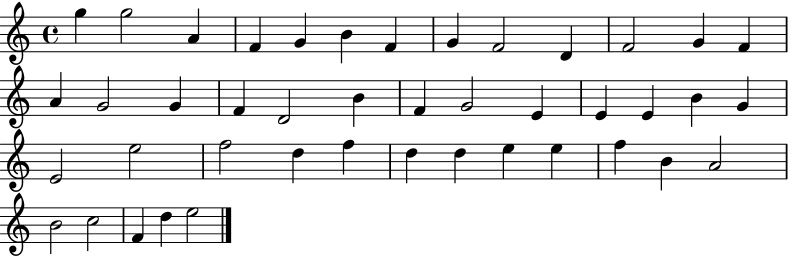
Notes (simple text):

G5/q G5/h A4/q F4/q G4/q B4/q F4/q G4/q F4/h D4/q F4/h G4/q F4/q A4/q G4/h G4/q F4/q D4/h B4/q F4/q G4/h E4/q E4/q E4/q B4/q G4/q E4/h E5/h F5/h D5/q F5/q D5/q D5/q E5/q E5/q F5/q B4/q A4/h B4/h C5/h F4/q D5/q E5/h